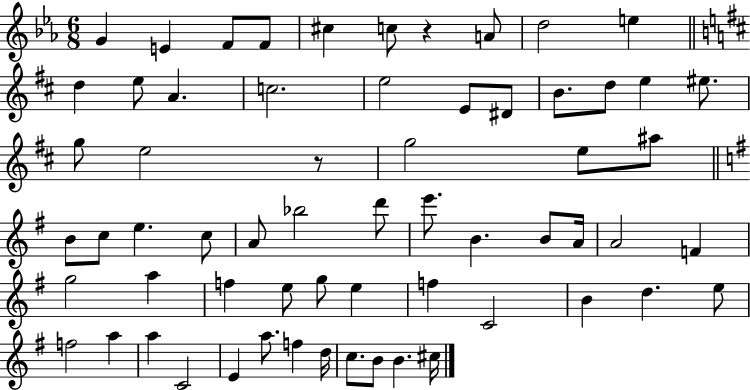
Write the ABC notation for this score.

X:1
T:
M:6/8
L:1/8
K:Eb
G2 =E2 F F | ^c2 =c z2 =A | d4 =e2 ||
K:Bm
d2 e A3 | =c6 | e4 E ^D | B3/2 d e2 ^e3/2 |
g e4 z | g4 e ^a ||
K:G
B c e3 c | A _b4 d' | e'3/2 B3 B A/2 | A4 =F2 |
g4 a2 | =f2 e g e2 | =f2 C4 | B2 d3 e |
=f4 a2 | a2 C4 | E2 a3/2 =f2 d/2 | c3/2 B B3 ^c/2 |]